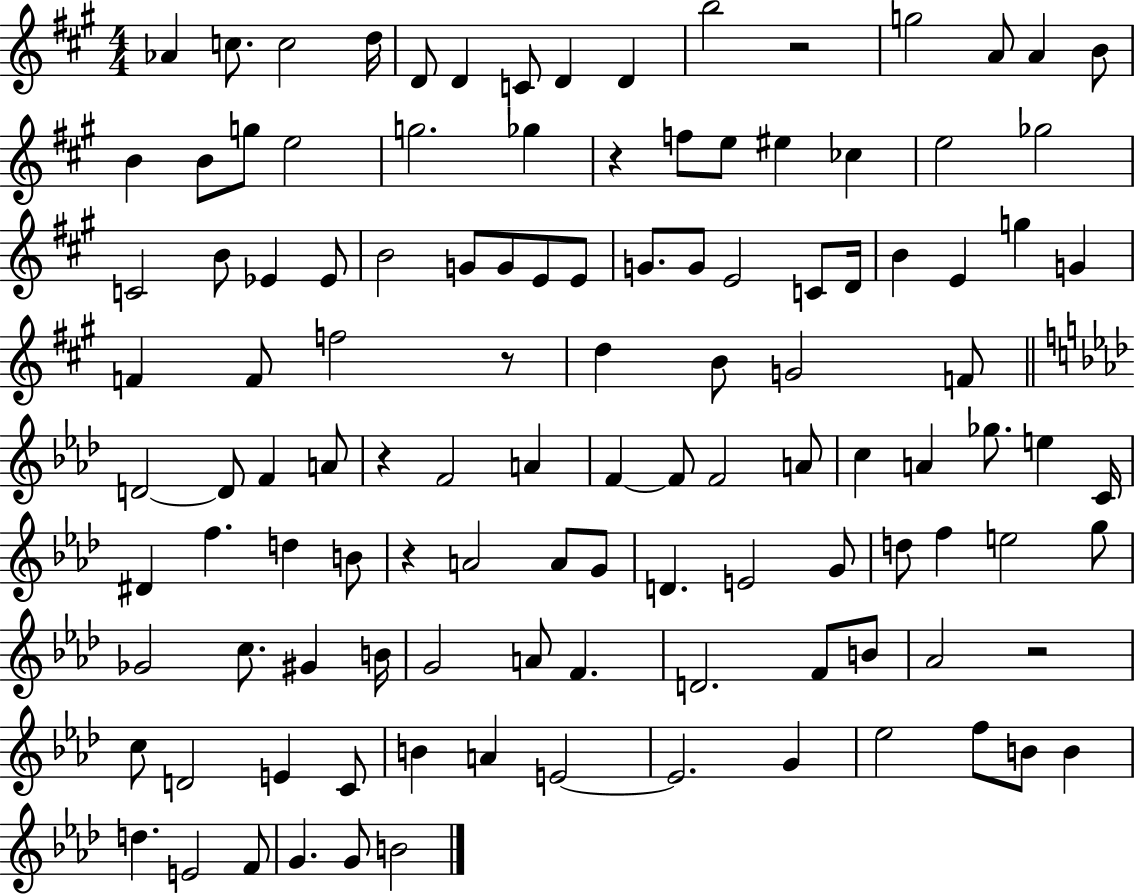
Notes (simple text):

Ab4/q C5/e. C5/h D5/s D4/e D4/q C4/e D4/q D4/q B5/h R/h G5/h A4/e A4/q B4/e B4/q B4/e G5/e E5/h G5/h. Gb5/q R/q F5/e E5/e E#5/q Cb5/q E5/h Gb5/h C4/h B4/e Eb4/q Eb4/e B4/h G4/e G4/e E4/e E4/e G4/e. G4/e E4/h C4/e D4/s B4/q E4/q G5/q G4/q F4/q F4/e F5/h R/e D5/q B4/e G4/h F4/e D4/h D4/e F4/q A4/e R/q F4/h A4/q F4/q F4/e F4/h A4/e C5/q A4/q Gb5/e. E5/q C4/s D#4/q F5/q. D5/q B4/e R/q A4/h A4/e G4/e D4/q. E4/h G4/e D5/e F5/q E5/h G5/e Gb4/h C5/e. G#4/q B4/s G4/h A4/e F4/q. D4/h. F4/e B4/e Ab4/h R/h C5/e D4/h E4/q C4/e B4/q A4/q E4/h E4/h. G4/q Eb5/h F5/e B4/e B4/q D5/q. E4/h F4/e G4/q. G4/e B4/h